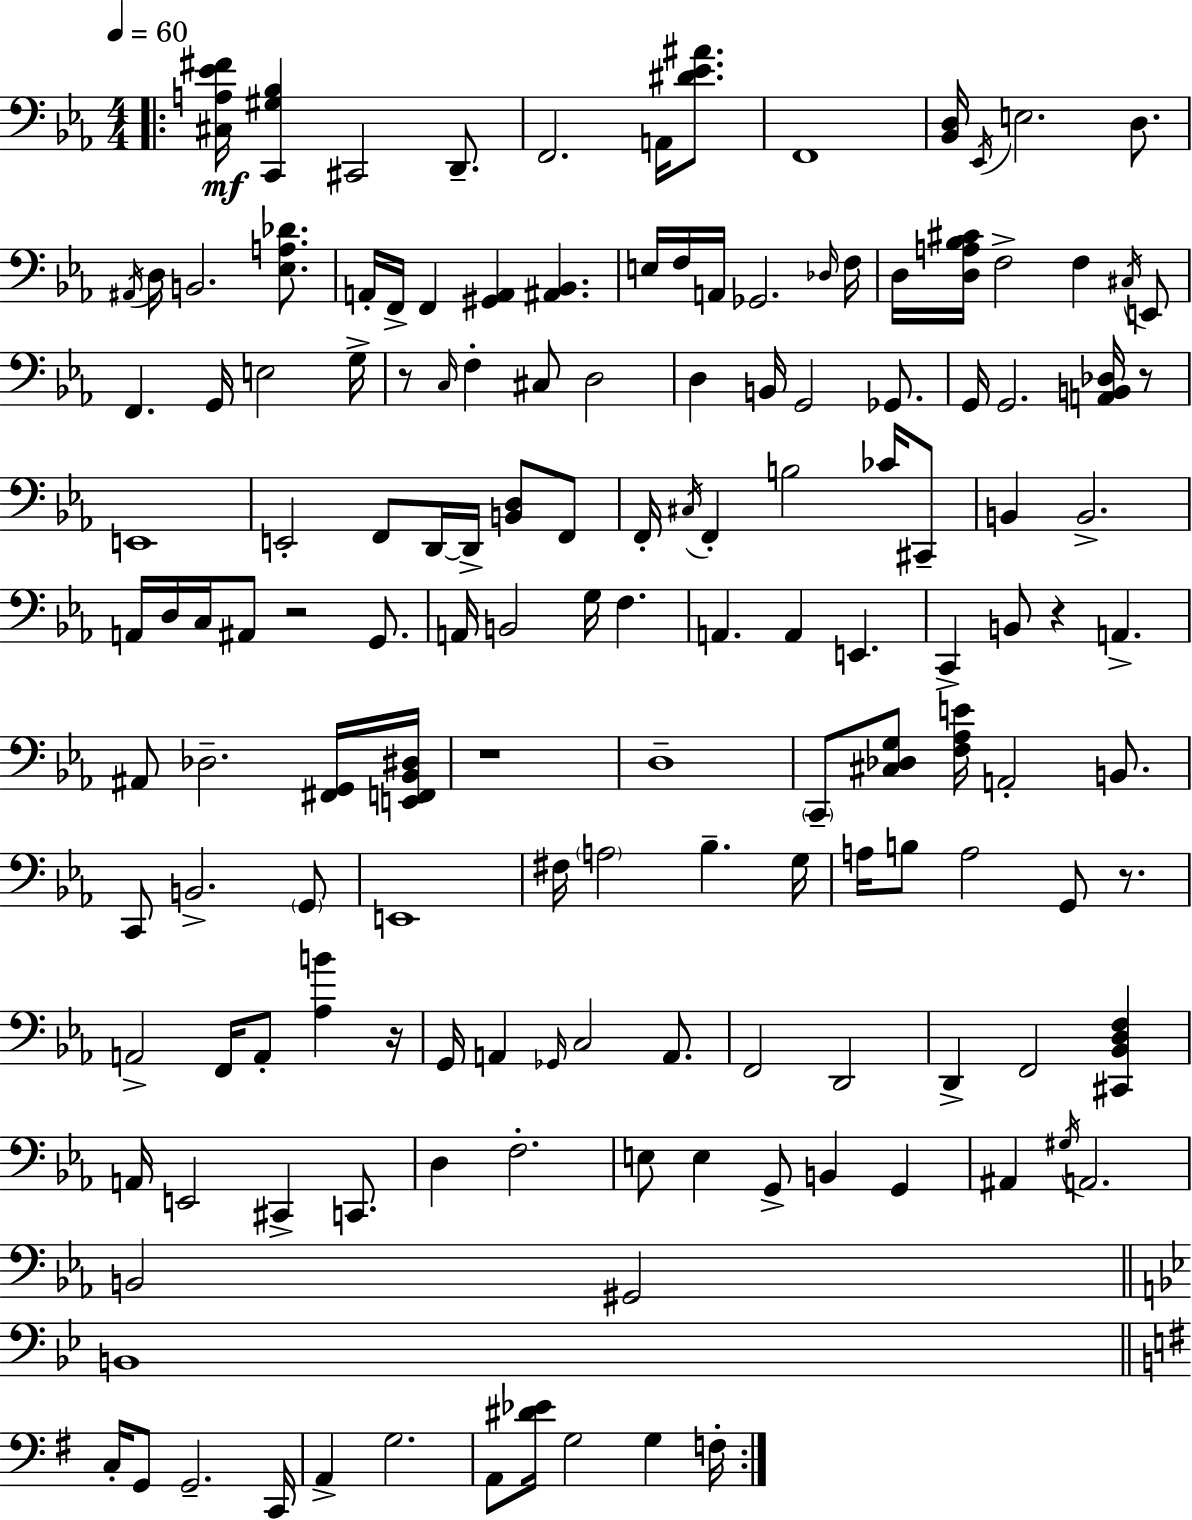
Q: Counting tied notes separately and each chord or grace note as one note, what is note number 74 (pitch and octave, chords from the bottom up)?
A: A2